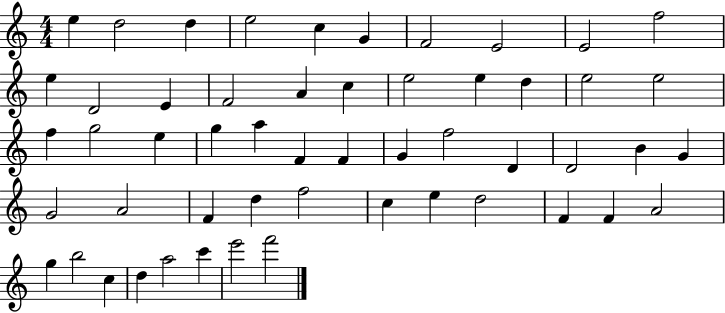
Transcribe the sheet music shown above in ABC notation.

X:1
T:
M:4/4
L:1/8
K:C
e2 d4 d2 | e4 c2 G2 | F4 E4 | E4 f4 |
e2 D4 E2 | F4 A2 c2 | e4 e2 d2 | e4 e4 |
f2 g4 e2 | g2 a2 F2 F2 | G2 f4 D2 | D4 B2 G2 |
G4 A4 | F2 d2 f4 | c2 e2 d4 | F2 F2 A4 |
g2 b4 c2 | d2 a4 c'2 | e'4 f'4 |]